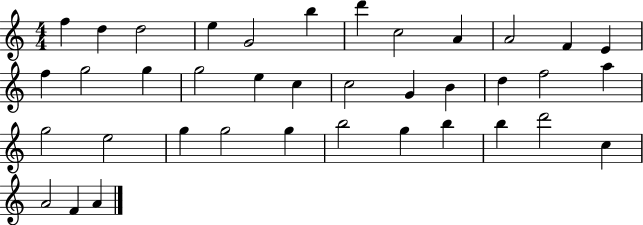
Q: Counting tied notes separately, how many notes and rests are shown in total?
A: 38